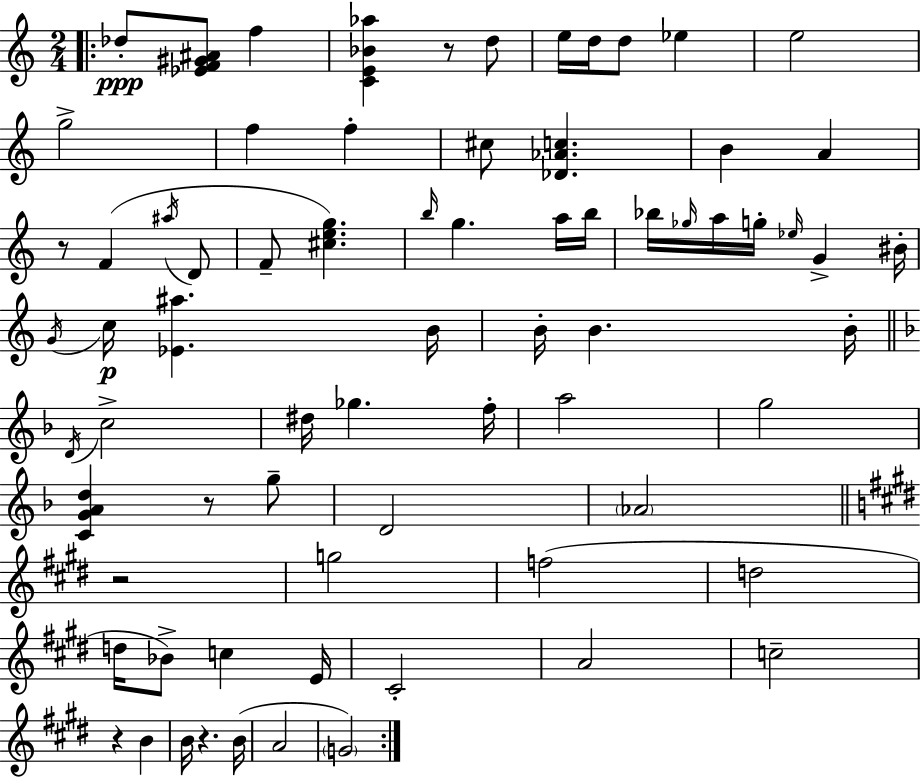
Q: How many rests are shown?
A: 6